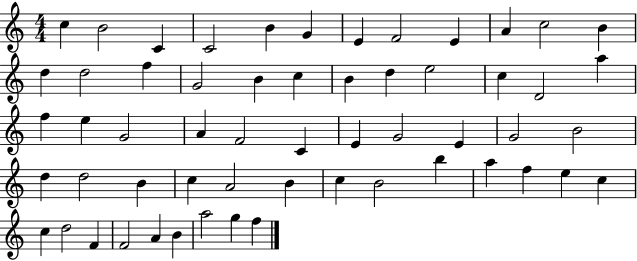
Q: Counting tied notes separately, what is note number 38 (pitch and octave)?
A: B4